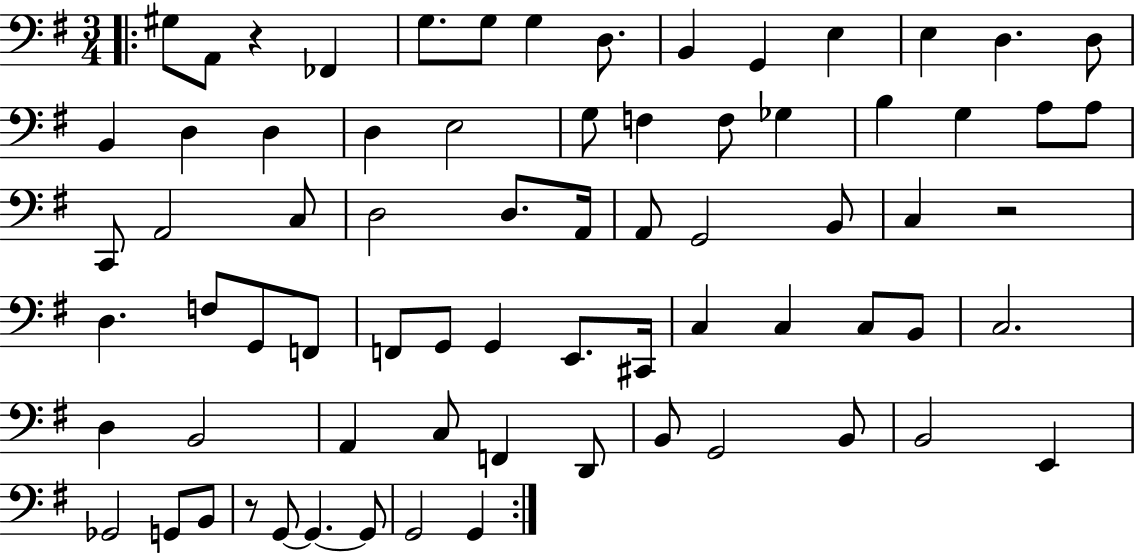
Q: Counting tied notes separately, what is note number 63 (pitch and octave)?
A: G2